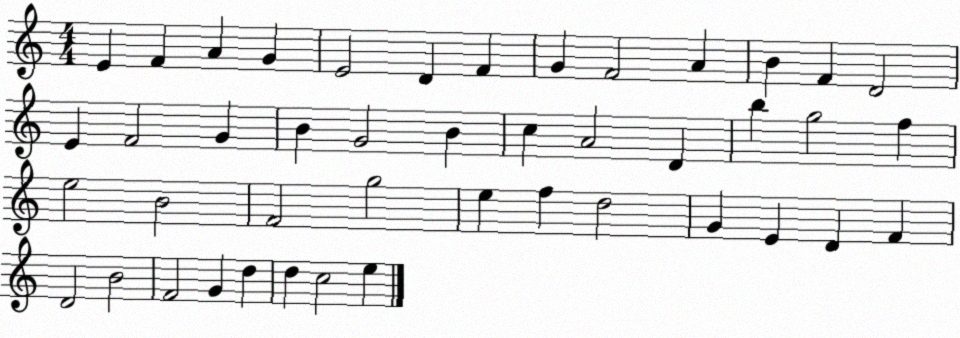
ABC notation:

X:1
T:
M:4/4
L:1/8
K:C
E2 F2 A2 G2 | E4 D2 F2 | G2 F4 A2 | B2 F2 D4 |
E2 F4 G2 | B2 G4 B2 | c2 A4 D2 | b2 g4 f2 |
e4 B4 | F4 g4 | e2 f2 d4 | G2 E2 D2 F2 |
D4 B4 | F4 G2 d2 | d2 c4 e2 |]